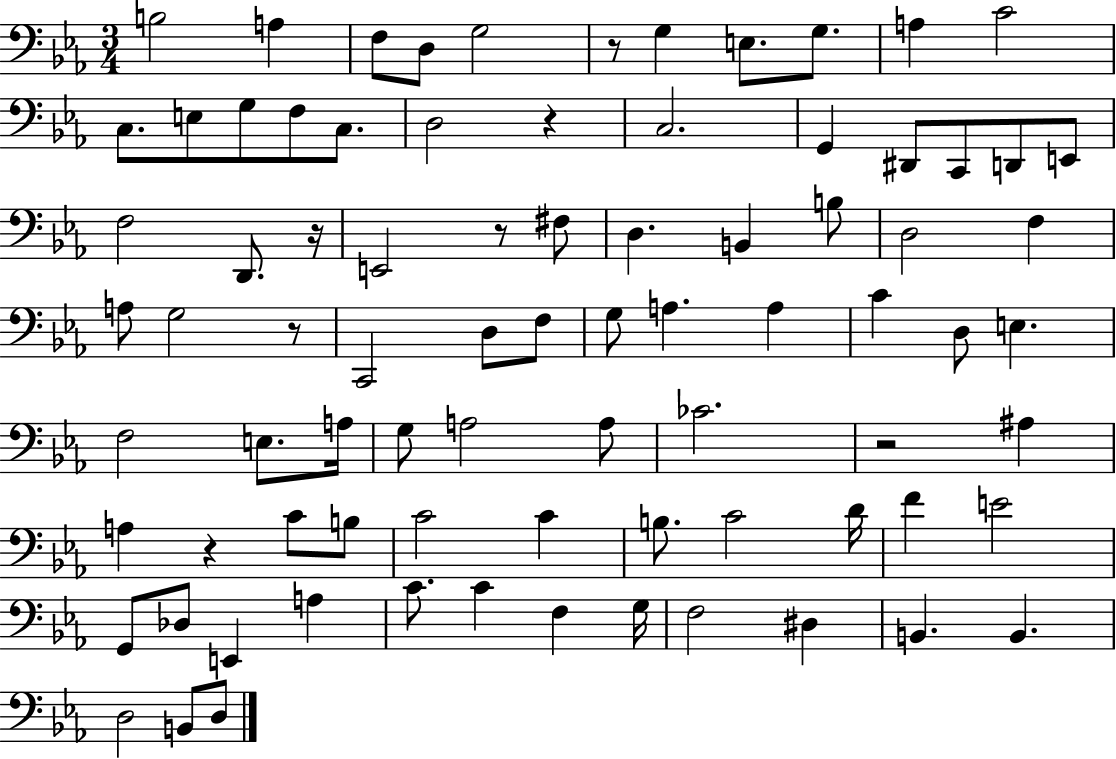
{
  \clef bass
  \numericTimeSignature
  \time 3/4
  \key ees \major
  b2 a4 | f8 d8 g2 | r8 g4 e8. g8. | a4 c'2 | \break c8. e8 g8 f8 c8. | d2 r4 | c2. | g,4 dis,8 c,8 d,8 e,8 | \break f2 d,8. r16 | e,2 r8 fis8 | d4. b,4 b8 | d2 f4 | \break a8 g2 r8 | c,2 d8 f8 | g8 a4. a4 | c'4 d8 e4. | \break f2 e8. a16 | g8 a2 a8 | ces'2. | r2 ais4 | \break a4 r4 c'8 b8 | c'2 c'4 | b8. c'2 d'16 | f'4 e'2 | \break g,8 des8 e,4 a4 | c'8. c'4 f4 g16 | f2 dis4 | b,4. b,4. | \break d2 b,8 d8 | \bar "|."
}